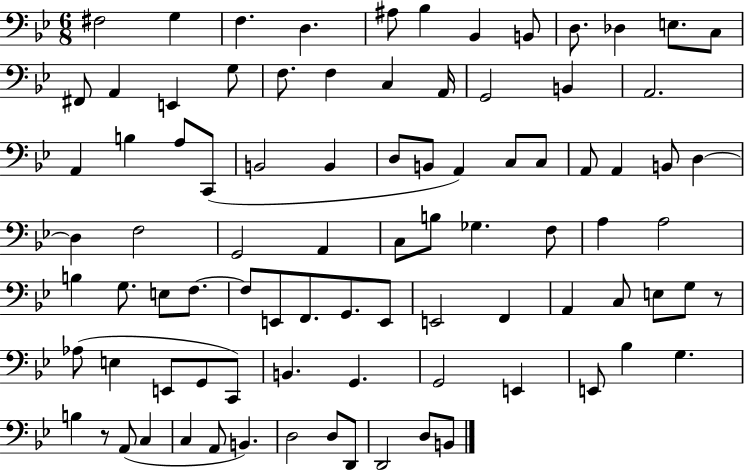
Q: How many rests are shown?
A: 2